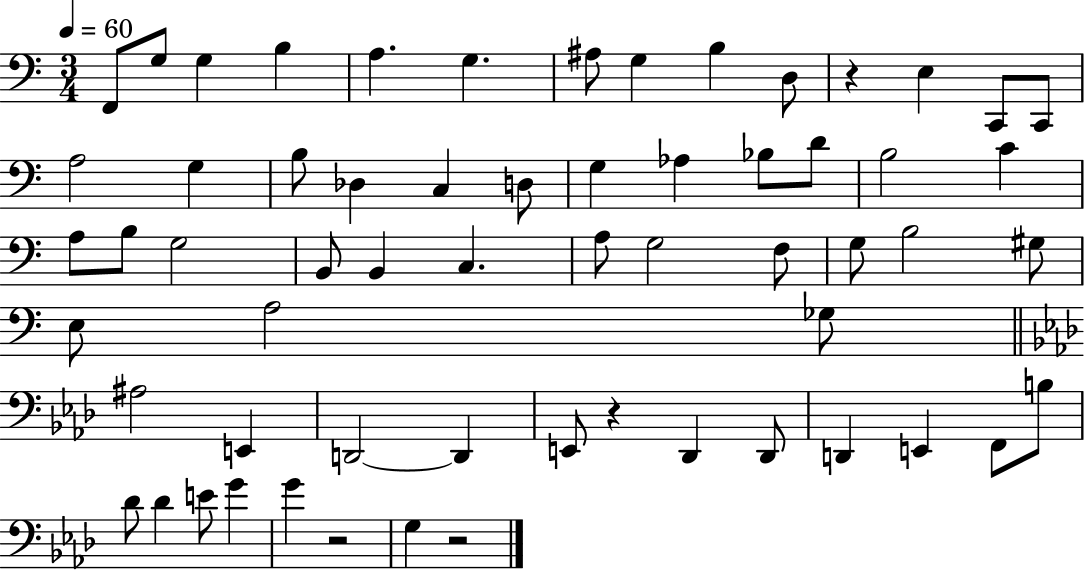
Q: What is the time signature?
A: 3/4